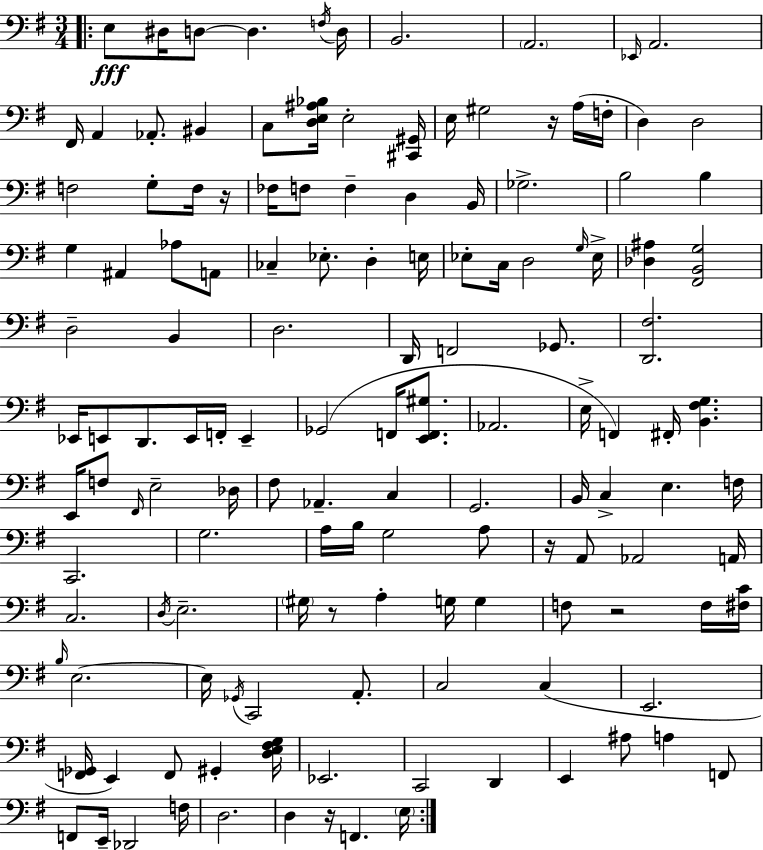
E3/e D#3/s D3/e D3/q. {F3/s} D3/s B2/h. A2/h. {Eb2/s} A2/h. F#2/s A2/q Ab2/e. B#2/q C3/e [D3,E3,A#3,Bb3]/s E3/h [C#2,G#2]/s E3/s G#3/h R/s A3/s F3/s D3/q D3/h F3/h G3/e F3/s R/s Fb3/s F3/e F3/q D3/q B2/s Gb3/h. B3/h B3/q G3/q A#2/q Ab3/e A2/e Cb3/q Eb3/e. D3/q E3/s Eb3/e C3/s D3/h {G3/s} Eb3/s [Db3,A#3]/q [F#2,B2,G3]/h D3/h B2/q D3/h. D2/s F2/h Gb2/e. [D2,F#3]/h. Eb2/s E2/e D2/e. E2/s F2/s E2/q Gb2/h F2/s [E2,F2,G#3]/e. Ab2/h. E3/s F2/q F#2/s [B2,F#3,G3]/q. E2/s F3/e {F#2/s} E3/h Db3/s F#3/e Ab2/q. C3/q G2/h. B2/s C3/q E3/q. F3/s C2/h. G3/h. A3/s B3/s G3/h A3/e R/s A2/e Ab2/h A2/s C3/h. {D3/s} E3/h. G#3/s R/e A3/q G3/s G3/q F3/e R/h F3/s [F#3,C4]/s {B3/s} E3/h. E3/s {Gb2/s} C2/h A2/e. C3/h C3/q E2/h. [F2,Gb2]/s E2/q F2/e G#2/q [D3,E3,F#3,G3]/s Eb2/h. C2/h D2/q E2/q A#3/e A3/q F2/e F2/e E2/s Db2/h F3/s D3/h. D3/q R/s F2/q. E3/s